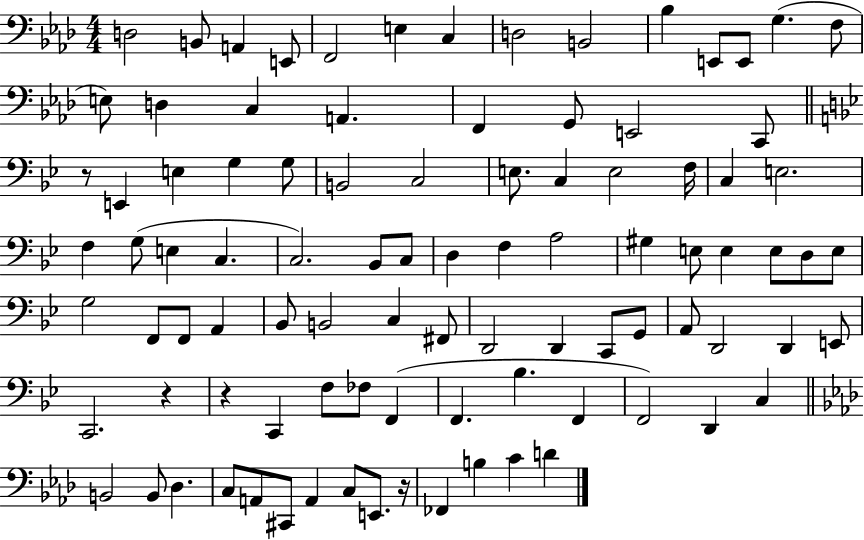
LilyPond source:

{
  \clef bass
  \numericTimeSignature
  \time 4/4
  \key aes \major
  d2 b,8 a,4 e,8 | f,2 e4 c4 | d2 b,2 | bes4 e,8 e,8 g4.( f8 | \break e8) d4 c4 a,4. | f,4 g,8 e,2 c,8 | \bar "||" \break \key bes \major r8 e,4 e4 g4 g8 | b,2 c2 | e8. c4 e2 f16 | c4 e2. | \break f4 g8( e4 c4. | c2.) bes,8 c8 | d4 f4 a2 | gis4 e8 e4 e8 d8 e8 | \break g2 f,8 f,8 a,4 | bes,8 b,2 c4 fis,8 | d,2 d,4 c,8 g,8 | a,8 d,2 d,4 e,8 | \break c,2. r4 | r4 c,4 f8 fes8 f,4( | f,4. bes4. f,4 | f,2) d,4 c4 | \break \bar "||" \break \key f \minor b,2 b,8 des4. | c8 a,8 cis,8 a,4 c8 e,8. r16 | fes,4 b4 c'4 d'4 | \bar "|."
}